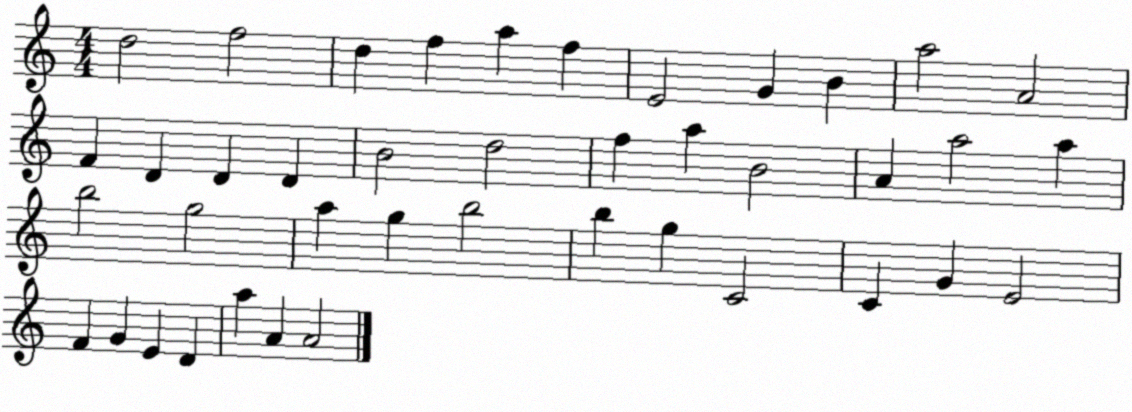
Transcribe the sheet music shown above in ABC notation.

X:1
T:
M:4/4
L:1/8
K:C
d4 f4 | d2 f2 a2 f2 | E4 G2 B2 | a4 A4 |
F2 D2 D2 D2 | B4 d4 | f2 a2 B4 | A2 a4 a2 |
b4 g4 | a2 g2 b4 | b2 g2 C4 | C2 G2 E4 |
F2 G2 E2 D2 | a2 A2 A4 |]